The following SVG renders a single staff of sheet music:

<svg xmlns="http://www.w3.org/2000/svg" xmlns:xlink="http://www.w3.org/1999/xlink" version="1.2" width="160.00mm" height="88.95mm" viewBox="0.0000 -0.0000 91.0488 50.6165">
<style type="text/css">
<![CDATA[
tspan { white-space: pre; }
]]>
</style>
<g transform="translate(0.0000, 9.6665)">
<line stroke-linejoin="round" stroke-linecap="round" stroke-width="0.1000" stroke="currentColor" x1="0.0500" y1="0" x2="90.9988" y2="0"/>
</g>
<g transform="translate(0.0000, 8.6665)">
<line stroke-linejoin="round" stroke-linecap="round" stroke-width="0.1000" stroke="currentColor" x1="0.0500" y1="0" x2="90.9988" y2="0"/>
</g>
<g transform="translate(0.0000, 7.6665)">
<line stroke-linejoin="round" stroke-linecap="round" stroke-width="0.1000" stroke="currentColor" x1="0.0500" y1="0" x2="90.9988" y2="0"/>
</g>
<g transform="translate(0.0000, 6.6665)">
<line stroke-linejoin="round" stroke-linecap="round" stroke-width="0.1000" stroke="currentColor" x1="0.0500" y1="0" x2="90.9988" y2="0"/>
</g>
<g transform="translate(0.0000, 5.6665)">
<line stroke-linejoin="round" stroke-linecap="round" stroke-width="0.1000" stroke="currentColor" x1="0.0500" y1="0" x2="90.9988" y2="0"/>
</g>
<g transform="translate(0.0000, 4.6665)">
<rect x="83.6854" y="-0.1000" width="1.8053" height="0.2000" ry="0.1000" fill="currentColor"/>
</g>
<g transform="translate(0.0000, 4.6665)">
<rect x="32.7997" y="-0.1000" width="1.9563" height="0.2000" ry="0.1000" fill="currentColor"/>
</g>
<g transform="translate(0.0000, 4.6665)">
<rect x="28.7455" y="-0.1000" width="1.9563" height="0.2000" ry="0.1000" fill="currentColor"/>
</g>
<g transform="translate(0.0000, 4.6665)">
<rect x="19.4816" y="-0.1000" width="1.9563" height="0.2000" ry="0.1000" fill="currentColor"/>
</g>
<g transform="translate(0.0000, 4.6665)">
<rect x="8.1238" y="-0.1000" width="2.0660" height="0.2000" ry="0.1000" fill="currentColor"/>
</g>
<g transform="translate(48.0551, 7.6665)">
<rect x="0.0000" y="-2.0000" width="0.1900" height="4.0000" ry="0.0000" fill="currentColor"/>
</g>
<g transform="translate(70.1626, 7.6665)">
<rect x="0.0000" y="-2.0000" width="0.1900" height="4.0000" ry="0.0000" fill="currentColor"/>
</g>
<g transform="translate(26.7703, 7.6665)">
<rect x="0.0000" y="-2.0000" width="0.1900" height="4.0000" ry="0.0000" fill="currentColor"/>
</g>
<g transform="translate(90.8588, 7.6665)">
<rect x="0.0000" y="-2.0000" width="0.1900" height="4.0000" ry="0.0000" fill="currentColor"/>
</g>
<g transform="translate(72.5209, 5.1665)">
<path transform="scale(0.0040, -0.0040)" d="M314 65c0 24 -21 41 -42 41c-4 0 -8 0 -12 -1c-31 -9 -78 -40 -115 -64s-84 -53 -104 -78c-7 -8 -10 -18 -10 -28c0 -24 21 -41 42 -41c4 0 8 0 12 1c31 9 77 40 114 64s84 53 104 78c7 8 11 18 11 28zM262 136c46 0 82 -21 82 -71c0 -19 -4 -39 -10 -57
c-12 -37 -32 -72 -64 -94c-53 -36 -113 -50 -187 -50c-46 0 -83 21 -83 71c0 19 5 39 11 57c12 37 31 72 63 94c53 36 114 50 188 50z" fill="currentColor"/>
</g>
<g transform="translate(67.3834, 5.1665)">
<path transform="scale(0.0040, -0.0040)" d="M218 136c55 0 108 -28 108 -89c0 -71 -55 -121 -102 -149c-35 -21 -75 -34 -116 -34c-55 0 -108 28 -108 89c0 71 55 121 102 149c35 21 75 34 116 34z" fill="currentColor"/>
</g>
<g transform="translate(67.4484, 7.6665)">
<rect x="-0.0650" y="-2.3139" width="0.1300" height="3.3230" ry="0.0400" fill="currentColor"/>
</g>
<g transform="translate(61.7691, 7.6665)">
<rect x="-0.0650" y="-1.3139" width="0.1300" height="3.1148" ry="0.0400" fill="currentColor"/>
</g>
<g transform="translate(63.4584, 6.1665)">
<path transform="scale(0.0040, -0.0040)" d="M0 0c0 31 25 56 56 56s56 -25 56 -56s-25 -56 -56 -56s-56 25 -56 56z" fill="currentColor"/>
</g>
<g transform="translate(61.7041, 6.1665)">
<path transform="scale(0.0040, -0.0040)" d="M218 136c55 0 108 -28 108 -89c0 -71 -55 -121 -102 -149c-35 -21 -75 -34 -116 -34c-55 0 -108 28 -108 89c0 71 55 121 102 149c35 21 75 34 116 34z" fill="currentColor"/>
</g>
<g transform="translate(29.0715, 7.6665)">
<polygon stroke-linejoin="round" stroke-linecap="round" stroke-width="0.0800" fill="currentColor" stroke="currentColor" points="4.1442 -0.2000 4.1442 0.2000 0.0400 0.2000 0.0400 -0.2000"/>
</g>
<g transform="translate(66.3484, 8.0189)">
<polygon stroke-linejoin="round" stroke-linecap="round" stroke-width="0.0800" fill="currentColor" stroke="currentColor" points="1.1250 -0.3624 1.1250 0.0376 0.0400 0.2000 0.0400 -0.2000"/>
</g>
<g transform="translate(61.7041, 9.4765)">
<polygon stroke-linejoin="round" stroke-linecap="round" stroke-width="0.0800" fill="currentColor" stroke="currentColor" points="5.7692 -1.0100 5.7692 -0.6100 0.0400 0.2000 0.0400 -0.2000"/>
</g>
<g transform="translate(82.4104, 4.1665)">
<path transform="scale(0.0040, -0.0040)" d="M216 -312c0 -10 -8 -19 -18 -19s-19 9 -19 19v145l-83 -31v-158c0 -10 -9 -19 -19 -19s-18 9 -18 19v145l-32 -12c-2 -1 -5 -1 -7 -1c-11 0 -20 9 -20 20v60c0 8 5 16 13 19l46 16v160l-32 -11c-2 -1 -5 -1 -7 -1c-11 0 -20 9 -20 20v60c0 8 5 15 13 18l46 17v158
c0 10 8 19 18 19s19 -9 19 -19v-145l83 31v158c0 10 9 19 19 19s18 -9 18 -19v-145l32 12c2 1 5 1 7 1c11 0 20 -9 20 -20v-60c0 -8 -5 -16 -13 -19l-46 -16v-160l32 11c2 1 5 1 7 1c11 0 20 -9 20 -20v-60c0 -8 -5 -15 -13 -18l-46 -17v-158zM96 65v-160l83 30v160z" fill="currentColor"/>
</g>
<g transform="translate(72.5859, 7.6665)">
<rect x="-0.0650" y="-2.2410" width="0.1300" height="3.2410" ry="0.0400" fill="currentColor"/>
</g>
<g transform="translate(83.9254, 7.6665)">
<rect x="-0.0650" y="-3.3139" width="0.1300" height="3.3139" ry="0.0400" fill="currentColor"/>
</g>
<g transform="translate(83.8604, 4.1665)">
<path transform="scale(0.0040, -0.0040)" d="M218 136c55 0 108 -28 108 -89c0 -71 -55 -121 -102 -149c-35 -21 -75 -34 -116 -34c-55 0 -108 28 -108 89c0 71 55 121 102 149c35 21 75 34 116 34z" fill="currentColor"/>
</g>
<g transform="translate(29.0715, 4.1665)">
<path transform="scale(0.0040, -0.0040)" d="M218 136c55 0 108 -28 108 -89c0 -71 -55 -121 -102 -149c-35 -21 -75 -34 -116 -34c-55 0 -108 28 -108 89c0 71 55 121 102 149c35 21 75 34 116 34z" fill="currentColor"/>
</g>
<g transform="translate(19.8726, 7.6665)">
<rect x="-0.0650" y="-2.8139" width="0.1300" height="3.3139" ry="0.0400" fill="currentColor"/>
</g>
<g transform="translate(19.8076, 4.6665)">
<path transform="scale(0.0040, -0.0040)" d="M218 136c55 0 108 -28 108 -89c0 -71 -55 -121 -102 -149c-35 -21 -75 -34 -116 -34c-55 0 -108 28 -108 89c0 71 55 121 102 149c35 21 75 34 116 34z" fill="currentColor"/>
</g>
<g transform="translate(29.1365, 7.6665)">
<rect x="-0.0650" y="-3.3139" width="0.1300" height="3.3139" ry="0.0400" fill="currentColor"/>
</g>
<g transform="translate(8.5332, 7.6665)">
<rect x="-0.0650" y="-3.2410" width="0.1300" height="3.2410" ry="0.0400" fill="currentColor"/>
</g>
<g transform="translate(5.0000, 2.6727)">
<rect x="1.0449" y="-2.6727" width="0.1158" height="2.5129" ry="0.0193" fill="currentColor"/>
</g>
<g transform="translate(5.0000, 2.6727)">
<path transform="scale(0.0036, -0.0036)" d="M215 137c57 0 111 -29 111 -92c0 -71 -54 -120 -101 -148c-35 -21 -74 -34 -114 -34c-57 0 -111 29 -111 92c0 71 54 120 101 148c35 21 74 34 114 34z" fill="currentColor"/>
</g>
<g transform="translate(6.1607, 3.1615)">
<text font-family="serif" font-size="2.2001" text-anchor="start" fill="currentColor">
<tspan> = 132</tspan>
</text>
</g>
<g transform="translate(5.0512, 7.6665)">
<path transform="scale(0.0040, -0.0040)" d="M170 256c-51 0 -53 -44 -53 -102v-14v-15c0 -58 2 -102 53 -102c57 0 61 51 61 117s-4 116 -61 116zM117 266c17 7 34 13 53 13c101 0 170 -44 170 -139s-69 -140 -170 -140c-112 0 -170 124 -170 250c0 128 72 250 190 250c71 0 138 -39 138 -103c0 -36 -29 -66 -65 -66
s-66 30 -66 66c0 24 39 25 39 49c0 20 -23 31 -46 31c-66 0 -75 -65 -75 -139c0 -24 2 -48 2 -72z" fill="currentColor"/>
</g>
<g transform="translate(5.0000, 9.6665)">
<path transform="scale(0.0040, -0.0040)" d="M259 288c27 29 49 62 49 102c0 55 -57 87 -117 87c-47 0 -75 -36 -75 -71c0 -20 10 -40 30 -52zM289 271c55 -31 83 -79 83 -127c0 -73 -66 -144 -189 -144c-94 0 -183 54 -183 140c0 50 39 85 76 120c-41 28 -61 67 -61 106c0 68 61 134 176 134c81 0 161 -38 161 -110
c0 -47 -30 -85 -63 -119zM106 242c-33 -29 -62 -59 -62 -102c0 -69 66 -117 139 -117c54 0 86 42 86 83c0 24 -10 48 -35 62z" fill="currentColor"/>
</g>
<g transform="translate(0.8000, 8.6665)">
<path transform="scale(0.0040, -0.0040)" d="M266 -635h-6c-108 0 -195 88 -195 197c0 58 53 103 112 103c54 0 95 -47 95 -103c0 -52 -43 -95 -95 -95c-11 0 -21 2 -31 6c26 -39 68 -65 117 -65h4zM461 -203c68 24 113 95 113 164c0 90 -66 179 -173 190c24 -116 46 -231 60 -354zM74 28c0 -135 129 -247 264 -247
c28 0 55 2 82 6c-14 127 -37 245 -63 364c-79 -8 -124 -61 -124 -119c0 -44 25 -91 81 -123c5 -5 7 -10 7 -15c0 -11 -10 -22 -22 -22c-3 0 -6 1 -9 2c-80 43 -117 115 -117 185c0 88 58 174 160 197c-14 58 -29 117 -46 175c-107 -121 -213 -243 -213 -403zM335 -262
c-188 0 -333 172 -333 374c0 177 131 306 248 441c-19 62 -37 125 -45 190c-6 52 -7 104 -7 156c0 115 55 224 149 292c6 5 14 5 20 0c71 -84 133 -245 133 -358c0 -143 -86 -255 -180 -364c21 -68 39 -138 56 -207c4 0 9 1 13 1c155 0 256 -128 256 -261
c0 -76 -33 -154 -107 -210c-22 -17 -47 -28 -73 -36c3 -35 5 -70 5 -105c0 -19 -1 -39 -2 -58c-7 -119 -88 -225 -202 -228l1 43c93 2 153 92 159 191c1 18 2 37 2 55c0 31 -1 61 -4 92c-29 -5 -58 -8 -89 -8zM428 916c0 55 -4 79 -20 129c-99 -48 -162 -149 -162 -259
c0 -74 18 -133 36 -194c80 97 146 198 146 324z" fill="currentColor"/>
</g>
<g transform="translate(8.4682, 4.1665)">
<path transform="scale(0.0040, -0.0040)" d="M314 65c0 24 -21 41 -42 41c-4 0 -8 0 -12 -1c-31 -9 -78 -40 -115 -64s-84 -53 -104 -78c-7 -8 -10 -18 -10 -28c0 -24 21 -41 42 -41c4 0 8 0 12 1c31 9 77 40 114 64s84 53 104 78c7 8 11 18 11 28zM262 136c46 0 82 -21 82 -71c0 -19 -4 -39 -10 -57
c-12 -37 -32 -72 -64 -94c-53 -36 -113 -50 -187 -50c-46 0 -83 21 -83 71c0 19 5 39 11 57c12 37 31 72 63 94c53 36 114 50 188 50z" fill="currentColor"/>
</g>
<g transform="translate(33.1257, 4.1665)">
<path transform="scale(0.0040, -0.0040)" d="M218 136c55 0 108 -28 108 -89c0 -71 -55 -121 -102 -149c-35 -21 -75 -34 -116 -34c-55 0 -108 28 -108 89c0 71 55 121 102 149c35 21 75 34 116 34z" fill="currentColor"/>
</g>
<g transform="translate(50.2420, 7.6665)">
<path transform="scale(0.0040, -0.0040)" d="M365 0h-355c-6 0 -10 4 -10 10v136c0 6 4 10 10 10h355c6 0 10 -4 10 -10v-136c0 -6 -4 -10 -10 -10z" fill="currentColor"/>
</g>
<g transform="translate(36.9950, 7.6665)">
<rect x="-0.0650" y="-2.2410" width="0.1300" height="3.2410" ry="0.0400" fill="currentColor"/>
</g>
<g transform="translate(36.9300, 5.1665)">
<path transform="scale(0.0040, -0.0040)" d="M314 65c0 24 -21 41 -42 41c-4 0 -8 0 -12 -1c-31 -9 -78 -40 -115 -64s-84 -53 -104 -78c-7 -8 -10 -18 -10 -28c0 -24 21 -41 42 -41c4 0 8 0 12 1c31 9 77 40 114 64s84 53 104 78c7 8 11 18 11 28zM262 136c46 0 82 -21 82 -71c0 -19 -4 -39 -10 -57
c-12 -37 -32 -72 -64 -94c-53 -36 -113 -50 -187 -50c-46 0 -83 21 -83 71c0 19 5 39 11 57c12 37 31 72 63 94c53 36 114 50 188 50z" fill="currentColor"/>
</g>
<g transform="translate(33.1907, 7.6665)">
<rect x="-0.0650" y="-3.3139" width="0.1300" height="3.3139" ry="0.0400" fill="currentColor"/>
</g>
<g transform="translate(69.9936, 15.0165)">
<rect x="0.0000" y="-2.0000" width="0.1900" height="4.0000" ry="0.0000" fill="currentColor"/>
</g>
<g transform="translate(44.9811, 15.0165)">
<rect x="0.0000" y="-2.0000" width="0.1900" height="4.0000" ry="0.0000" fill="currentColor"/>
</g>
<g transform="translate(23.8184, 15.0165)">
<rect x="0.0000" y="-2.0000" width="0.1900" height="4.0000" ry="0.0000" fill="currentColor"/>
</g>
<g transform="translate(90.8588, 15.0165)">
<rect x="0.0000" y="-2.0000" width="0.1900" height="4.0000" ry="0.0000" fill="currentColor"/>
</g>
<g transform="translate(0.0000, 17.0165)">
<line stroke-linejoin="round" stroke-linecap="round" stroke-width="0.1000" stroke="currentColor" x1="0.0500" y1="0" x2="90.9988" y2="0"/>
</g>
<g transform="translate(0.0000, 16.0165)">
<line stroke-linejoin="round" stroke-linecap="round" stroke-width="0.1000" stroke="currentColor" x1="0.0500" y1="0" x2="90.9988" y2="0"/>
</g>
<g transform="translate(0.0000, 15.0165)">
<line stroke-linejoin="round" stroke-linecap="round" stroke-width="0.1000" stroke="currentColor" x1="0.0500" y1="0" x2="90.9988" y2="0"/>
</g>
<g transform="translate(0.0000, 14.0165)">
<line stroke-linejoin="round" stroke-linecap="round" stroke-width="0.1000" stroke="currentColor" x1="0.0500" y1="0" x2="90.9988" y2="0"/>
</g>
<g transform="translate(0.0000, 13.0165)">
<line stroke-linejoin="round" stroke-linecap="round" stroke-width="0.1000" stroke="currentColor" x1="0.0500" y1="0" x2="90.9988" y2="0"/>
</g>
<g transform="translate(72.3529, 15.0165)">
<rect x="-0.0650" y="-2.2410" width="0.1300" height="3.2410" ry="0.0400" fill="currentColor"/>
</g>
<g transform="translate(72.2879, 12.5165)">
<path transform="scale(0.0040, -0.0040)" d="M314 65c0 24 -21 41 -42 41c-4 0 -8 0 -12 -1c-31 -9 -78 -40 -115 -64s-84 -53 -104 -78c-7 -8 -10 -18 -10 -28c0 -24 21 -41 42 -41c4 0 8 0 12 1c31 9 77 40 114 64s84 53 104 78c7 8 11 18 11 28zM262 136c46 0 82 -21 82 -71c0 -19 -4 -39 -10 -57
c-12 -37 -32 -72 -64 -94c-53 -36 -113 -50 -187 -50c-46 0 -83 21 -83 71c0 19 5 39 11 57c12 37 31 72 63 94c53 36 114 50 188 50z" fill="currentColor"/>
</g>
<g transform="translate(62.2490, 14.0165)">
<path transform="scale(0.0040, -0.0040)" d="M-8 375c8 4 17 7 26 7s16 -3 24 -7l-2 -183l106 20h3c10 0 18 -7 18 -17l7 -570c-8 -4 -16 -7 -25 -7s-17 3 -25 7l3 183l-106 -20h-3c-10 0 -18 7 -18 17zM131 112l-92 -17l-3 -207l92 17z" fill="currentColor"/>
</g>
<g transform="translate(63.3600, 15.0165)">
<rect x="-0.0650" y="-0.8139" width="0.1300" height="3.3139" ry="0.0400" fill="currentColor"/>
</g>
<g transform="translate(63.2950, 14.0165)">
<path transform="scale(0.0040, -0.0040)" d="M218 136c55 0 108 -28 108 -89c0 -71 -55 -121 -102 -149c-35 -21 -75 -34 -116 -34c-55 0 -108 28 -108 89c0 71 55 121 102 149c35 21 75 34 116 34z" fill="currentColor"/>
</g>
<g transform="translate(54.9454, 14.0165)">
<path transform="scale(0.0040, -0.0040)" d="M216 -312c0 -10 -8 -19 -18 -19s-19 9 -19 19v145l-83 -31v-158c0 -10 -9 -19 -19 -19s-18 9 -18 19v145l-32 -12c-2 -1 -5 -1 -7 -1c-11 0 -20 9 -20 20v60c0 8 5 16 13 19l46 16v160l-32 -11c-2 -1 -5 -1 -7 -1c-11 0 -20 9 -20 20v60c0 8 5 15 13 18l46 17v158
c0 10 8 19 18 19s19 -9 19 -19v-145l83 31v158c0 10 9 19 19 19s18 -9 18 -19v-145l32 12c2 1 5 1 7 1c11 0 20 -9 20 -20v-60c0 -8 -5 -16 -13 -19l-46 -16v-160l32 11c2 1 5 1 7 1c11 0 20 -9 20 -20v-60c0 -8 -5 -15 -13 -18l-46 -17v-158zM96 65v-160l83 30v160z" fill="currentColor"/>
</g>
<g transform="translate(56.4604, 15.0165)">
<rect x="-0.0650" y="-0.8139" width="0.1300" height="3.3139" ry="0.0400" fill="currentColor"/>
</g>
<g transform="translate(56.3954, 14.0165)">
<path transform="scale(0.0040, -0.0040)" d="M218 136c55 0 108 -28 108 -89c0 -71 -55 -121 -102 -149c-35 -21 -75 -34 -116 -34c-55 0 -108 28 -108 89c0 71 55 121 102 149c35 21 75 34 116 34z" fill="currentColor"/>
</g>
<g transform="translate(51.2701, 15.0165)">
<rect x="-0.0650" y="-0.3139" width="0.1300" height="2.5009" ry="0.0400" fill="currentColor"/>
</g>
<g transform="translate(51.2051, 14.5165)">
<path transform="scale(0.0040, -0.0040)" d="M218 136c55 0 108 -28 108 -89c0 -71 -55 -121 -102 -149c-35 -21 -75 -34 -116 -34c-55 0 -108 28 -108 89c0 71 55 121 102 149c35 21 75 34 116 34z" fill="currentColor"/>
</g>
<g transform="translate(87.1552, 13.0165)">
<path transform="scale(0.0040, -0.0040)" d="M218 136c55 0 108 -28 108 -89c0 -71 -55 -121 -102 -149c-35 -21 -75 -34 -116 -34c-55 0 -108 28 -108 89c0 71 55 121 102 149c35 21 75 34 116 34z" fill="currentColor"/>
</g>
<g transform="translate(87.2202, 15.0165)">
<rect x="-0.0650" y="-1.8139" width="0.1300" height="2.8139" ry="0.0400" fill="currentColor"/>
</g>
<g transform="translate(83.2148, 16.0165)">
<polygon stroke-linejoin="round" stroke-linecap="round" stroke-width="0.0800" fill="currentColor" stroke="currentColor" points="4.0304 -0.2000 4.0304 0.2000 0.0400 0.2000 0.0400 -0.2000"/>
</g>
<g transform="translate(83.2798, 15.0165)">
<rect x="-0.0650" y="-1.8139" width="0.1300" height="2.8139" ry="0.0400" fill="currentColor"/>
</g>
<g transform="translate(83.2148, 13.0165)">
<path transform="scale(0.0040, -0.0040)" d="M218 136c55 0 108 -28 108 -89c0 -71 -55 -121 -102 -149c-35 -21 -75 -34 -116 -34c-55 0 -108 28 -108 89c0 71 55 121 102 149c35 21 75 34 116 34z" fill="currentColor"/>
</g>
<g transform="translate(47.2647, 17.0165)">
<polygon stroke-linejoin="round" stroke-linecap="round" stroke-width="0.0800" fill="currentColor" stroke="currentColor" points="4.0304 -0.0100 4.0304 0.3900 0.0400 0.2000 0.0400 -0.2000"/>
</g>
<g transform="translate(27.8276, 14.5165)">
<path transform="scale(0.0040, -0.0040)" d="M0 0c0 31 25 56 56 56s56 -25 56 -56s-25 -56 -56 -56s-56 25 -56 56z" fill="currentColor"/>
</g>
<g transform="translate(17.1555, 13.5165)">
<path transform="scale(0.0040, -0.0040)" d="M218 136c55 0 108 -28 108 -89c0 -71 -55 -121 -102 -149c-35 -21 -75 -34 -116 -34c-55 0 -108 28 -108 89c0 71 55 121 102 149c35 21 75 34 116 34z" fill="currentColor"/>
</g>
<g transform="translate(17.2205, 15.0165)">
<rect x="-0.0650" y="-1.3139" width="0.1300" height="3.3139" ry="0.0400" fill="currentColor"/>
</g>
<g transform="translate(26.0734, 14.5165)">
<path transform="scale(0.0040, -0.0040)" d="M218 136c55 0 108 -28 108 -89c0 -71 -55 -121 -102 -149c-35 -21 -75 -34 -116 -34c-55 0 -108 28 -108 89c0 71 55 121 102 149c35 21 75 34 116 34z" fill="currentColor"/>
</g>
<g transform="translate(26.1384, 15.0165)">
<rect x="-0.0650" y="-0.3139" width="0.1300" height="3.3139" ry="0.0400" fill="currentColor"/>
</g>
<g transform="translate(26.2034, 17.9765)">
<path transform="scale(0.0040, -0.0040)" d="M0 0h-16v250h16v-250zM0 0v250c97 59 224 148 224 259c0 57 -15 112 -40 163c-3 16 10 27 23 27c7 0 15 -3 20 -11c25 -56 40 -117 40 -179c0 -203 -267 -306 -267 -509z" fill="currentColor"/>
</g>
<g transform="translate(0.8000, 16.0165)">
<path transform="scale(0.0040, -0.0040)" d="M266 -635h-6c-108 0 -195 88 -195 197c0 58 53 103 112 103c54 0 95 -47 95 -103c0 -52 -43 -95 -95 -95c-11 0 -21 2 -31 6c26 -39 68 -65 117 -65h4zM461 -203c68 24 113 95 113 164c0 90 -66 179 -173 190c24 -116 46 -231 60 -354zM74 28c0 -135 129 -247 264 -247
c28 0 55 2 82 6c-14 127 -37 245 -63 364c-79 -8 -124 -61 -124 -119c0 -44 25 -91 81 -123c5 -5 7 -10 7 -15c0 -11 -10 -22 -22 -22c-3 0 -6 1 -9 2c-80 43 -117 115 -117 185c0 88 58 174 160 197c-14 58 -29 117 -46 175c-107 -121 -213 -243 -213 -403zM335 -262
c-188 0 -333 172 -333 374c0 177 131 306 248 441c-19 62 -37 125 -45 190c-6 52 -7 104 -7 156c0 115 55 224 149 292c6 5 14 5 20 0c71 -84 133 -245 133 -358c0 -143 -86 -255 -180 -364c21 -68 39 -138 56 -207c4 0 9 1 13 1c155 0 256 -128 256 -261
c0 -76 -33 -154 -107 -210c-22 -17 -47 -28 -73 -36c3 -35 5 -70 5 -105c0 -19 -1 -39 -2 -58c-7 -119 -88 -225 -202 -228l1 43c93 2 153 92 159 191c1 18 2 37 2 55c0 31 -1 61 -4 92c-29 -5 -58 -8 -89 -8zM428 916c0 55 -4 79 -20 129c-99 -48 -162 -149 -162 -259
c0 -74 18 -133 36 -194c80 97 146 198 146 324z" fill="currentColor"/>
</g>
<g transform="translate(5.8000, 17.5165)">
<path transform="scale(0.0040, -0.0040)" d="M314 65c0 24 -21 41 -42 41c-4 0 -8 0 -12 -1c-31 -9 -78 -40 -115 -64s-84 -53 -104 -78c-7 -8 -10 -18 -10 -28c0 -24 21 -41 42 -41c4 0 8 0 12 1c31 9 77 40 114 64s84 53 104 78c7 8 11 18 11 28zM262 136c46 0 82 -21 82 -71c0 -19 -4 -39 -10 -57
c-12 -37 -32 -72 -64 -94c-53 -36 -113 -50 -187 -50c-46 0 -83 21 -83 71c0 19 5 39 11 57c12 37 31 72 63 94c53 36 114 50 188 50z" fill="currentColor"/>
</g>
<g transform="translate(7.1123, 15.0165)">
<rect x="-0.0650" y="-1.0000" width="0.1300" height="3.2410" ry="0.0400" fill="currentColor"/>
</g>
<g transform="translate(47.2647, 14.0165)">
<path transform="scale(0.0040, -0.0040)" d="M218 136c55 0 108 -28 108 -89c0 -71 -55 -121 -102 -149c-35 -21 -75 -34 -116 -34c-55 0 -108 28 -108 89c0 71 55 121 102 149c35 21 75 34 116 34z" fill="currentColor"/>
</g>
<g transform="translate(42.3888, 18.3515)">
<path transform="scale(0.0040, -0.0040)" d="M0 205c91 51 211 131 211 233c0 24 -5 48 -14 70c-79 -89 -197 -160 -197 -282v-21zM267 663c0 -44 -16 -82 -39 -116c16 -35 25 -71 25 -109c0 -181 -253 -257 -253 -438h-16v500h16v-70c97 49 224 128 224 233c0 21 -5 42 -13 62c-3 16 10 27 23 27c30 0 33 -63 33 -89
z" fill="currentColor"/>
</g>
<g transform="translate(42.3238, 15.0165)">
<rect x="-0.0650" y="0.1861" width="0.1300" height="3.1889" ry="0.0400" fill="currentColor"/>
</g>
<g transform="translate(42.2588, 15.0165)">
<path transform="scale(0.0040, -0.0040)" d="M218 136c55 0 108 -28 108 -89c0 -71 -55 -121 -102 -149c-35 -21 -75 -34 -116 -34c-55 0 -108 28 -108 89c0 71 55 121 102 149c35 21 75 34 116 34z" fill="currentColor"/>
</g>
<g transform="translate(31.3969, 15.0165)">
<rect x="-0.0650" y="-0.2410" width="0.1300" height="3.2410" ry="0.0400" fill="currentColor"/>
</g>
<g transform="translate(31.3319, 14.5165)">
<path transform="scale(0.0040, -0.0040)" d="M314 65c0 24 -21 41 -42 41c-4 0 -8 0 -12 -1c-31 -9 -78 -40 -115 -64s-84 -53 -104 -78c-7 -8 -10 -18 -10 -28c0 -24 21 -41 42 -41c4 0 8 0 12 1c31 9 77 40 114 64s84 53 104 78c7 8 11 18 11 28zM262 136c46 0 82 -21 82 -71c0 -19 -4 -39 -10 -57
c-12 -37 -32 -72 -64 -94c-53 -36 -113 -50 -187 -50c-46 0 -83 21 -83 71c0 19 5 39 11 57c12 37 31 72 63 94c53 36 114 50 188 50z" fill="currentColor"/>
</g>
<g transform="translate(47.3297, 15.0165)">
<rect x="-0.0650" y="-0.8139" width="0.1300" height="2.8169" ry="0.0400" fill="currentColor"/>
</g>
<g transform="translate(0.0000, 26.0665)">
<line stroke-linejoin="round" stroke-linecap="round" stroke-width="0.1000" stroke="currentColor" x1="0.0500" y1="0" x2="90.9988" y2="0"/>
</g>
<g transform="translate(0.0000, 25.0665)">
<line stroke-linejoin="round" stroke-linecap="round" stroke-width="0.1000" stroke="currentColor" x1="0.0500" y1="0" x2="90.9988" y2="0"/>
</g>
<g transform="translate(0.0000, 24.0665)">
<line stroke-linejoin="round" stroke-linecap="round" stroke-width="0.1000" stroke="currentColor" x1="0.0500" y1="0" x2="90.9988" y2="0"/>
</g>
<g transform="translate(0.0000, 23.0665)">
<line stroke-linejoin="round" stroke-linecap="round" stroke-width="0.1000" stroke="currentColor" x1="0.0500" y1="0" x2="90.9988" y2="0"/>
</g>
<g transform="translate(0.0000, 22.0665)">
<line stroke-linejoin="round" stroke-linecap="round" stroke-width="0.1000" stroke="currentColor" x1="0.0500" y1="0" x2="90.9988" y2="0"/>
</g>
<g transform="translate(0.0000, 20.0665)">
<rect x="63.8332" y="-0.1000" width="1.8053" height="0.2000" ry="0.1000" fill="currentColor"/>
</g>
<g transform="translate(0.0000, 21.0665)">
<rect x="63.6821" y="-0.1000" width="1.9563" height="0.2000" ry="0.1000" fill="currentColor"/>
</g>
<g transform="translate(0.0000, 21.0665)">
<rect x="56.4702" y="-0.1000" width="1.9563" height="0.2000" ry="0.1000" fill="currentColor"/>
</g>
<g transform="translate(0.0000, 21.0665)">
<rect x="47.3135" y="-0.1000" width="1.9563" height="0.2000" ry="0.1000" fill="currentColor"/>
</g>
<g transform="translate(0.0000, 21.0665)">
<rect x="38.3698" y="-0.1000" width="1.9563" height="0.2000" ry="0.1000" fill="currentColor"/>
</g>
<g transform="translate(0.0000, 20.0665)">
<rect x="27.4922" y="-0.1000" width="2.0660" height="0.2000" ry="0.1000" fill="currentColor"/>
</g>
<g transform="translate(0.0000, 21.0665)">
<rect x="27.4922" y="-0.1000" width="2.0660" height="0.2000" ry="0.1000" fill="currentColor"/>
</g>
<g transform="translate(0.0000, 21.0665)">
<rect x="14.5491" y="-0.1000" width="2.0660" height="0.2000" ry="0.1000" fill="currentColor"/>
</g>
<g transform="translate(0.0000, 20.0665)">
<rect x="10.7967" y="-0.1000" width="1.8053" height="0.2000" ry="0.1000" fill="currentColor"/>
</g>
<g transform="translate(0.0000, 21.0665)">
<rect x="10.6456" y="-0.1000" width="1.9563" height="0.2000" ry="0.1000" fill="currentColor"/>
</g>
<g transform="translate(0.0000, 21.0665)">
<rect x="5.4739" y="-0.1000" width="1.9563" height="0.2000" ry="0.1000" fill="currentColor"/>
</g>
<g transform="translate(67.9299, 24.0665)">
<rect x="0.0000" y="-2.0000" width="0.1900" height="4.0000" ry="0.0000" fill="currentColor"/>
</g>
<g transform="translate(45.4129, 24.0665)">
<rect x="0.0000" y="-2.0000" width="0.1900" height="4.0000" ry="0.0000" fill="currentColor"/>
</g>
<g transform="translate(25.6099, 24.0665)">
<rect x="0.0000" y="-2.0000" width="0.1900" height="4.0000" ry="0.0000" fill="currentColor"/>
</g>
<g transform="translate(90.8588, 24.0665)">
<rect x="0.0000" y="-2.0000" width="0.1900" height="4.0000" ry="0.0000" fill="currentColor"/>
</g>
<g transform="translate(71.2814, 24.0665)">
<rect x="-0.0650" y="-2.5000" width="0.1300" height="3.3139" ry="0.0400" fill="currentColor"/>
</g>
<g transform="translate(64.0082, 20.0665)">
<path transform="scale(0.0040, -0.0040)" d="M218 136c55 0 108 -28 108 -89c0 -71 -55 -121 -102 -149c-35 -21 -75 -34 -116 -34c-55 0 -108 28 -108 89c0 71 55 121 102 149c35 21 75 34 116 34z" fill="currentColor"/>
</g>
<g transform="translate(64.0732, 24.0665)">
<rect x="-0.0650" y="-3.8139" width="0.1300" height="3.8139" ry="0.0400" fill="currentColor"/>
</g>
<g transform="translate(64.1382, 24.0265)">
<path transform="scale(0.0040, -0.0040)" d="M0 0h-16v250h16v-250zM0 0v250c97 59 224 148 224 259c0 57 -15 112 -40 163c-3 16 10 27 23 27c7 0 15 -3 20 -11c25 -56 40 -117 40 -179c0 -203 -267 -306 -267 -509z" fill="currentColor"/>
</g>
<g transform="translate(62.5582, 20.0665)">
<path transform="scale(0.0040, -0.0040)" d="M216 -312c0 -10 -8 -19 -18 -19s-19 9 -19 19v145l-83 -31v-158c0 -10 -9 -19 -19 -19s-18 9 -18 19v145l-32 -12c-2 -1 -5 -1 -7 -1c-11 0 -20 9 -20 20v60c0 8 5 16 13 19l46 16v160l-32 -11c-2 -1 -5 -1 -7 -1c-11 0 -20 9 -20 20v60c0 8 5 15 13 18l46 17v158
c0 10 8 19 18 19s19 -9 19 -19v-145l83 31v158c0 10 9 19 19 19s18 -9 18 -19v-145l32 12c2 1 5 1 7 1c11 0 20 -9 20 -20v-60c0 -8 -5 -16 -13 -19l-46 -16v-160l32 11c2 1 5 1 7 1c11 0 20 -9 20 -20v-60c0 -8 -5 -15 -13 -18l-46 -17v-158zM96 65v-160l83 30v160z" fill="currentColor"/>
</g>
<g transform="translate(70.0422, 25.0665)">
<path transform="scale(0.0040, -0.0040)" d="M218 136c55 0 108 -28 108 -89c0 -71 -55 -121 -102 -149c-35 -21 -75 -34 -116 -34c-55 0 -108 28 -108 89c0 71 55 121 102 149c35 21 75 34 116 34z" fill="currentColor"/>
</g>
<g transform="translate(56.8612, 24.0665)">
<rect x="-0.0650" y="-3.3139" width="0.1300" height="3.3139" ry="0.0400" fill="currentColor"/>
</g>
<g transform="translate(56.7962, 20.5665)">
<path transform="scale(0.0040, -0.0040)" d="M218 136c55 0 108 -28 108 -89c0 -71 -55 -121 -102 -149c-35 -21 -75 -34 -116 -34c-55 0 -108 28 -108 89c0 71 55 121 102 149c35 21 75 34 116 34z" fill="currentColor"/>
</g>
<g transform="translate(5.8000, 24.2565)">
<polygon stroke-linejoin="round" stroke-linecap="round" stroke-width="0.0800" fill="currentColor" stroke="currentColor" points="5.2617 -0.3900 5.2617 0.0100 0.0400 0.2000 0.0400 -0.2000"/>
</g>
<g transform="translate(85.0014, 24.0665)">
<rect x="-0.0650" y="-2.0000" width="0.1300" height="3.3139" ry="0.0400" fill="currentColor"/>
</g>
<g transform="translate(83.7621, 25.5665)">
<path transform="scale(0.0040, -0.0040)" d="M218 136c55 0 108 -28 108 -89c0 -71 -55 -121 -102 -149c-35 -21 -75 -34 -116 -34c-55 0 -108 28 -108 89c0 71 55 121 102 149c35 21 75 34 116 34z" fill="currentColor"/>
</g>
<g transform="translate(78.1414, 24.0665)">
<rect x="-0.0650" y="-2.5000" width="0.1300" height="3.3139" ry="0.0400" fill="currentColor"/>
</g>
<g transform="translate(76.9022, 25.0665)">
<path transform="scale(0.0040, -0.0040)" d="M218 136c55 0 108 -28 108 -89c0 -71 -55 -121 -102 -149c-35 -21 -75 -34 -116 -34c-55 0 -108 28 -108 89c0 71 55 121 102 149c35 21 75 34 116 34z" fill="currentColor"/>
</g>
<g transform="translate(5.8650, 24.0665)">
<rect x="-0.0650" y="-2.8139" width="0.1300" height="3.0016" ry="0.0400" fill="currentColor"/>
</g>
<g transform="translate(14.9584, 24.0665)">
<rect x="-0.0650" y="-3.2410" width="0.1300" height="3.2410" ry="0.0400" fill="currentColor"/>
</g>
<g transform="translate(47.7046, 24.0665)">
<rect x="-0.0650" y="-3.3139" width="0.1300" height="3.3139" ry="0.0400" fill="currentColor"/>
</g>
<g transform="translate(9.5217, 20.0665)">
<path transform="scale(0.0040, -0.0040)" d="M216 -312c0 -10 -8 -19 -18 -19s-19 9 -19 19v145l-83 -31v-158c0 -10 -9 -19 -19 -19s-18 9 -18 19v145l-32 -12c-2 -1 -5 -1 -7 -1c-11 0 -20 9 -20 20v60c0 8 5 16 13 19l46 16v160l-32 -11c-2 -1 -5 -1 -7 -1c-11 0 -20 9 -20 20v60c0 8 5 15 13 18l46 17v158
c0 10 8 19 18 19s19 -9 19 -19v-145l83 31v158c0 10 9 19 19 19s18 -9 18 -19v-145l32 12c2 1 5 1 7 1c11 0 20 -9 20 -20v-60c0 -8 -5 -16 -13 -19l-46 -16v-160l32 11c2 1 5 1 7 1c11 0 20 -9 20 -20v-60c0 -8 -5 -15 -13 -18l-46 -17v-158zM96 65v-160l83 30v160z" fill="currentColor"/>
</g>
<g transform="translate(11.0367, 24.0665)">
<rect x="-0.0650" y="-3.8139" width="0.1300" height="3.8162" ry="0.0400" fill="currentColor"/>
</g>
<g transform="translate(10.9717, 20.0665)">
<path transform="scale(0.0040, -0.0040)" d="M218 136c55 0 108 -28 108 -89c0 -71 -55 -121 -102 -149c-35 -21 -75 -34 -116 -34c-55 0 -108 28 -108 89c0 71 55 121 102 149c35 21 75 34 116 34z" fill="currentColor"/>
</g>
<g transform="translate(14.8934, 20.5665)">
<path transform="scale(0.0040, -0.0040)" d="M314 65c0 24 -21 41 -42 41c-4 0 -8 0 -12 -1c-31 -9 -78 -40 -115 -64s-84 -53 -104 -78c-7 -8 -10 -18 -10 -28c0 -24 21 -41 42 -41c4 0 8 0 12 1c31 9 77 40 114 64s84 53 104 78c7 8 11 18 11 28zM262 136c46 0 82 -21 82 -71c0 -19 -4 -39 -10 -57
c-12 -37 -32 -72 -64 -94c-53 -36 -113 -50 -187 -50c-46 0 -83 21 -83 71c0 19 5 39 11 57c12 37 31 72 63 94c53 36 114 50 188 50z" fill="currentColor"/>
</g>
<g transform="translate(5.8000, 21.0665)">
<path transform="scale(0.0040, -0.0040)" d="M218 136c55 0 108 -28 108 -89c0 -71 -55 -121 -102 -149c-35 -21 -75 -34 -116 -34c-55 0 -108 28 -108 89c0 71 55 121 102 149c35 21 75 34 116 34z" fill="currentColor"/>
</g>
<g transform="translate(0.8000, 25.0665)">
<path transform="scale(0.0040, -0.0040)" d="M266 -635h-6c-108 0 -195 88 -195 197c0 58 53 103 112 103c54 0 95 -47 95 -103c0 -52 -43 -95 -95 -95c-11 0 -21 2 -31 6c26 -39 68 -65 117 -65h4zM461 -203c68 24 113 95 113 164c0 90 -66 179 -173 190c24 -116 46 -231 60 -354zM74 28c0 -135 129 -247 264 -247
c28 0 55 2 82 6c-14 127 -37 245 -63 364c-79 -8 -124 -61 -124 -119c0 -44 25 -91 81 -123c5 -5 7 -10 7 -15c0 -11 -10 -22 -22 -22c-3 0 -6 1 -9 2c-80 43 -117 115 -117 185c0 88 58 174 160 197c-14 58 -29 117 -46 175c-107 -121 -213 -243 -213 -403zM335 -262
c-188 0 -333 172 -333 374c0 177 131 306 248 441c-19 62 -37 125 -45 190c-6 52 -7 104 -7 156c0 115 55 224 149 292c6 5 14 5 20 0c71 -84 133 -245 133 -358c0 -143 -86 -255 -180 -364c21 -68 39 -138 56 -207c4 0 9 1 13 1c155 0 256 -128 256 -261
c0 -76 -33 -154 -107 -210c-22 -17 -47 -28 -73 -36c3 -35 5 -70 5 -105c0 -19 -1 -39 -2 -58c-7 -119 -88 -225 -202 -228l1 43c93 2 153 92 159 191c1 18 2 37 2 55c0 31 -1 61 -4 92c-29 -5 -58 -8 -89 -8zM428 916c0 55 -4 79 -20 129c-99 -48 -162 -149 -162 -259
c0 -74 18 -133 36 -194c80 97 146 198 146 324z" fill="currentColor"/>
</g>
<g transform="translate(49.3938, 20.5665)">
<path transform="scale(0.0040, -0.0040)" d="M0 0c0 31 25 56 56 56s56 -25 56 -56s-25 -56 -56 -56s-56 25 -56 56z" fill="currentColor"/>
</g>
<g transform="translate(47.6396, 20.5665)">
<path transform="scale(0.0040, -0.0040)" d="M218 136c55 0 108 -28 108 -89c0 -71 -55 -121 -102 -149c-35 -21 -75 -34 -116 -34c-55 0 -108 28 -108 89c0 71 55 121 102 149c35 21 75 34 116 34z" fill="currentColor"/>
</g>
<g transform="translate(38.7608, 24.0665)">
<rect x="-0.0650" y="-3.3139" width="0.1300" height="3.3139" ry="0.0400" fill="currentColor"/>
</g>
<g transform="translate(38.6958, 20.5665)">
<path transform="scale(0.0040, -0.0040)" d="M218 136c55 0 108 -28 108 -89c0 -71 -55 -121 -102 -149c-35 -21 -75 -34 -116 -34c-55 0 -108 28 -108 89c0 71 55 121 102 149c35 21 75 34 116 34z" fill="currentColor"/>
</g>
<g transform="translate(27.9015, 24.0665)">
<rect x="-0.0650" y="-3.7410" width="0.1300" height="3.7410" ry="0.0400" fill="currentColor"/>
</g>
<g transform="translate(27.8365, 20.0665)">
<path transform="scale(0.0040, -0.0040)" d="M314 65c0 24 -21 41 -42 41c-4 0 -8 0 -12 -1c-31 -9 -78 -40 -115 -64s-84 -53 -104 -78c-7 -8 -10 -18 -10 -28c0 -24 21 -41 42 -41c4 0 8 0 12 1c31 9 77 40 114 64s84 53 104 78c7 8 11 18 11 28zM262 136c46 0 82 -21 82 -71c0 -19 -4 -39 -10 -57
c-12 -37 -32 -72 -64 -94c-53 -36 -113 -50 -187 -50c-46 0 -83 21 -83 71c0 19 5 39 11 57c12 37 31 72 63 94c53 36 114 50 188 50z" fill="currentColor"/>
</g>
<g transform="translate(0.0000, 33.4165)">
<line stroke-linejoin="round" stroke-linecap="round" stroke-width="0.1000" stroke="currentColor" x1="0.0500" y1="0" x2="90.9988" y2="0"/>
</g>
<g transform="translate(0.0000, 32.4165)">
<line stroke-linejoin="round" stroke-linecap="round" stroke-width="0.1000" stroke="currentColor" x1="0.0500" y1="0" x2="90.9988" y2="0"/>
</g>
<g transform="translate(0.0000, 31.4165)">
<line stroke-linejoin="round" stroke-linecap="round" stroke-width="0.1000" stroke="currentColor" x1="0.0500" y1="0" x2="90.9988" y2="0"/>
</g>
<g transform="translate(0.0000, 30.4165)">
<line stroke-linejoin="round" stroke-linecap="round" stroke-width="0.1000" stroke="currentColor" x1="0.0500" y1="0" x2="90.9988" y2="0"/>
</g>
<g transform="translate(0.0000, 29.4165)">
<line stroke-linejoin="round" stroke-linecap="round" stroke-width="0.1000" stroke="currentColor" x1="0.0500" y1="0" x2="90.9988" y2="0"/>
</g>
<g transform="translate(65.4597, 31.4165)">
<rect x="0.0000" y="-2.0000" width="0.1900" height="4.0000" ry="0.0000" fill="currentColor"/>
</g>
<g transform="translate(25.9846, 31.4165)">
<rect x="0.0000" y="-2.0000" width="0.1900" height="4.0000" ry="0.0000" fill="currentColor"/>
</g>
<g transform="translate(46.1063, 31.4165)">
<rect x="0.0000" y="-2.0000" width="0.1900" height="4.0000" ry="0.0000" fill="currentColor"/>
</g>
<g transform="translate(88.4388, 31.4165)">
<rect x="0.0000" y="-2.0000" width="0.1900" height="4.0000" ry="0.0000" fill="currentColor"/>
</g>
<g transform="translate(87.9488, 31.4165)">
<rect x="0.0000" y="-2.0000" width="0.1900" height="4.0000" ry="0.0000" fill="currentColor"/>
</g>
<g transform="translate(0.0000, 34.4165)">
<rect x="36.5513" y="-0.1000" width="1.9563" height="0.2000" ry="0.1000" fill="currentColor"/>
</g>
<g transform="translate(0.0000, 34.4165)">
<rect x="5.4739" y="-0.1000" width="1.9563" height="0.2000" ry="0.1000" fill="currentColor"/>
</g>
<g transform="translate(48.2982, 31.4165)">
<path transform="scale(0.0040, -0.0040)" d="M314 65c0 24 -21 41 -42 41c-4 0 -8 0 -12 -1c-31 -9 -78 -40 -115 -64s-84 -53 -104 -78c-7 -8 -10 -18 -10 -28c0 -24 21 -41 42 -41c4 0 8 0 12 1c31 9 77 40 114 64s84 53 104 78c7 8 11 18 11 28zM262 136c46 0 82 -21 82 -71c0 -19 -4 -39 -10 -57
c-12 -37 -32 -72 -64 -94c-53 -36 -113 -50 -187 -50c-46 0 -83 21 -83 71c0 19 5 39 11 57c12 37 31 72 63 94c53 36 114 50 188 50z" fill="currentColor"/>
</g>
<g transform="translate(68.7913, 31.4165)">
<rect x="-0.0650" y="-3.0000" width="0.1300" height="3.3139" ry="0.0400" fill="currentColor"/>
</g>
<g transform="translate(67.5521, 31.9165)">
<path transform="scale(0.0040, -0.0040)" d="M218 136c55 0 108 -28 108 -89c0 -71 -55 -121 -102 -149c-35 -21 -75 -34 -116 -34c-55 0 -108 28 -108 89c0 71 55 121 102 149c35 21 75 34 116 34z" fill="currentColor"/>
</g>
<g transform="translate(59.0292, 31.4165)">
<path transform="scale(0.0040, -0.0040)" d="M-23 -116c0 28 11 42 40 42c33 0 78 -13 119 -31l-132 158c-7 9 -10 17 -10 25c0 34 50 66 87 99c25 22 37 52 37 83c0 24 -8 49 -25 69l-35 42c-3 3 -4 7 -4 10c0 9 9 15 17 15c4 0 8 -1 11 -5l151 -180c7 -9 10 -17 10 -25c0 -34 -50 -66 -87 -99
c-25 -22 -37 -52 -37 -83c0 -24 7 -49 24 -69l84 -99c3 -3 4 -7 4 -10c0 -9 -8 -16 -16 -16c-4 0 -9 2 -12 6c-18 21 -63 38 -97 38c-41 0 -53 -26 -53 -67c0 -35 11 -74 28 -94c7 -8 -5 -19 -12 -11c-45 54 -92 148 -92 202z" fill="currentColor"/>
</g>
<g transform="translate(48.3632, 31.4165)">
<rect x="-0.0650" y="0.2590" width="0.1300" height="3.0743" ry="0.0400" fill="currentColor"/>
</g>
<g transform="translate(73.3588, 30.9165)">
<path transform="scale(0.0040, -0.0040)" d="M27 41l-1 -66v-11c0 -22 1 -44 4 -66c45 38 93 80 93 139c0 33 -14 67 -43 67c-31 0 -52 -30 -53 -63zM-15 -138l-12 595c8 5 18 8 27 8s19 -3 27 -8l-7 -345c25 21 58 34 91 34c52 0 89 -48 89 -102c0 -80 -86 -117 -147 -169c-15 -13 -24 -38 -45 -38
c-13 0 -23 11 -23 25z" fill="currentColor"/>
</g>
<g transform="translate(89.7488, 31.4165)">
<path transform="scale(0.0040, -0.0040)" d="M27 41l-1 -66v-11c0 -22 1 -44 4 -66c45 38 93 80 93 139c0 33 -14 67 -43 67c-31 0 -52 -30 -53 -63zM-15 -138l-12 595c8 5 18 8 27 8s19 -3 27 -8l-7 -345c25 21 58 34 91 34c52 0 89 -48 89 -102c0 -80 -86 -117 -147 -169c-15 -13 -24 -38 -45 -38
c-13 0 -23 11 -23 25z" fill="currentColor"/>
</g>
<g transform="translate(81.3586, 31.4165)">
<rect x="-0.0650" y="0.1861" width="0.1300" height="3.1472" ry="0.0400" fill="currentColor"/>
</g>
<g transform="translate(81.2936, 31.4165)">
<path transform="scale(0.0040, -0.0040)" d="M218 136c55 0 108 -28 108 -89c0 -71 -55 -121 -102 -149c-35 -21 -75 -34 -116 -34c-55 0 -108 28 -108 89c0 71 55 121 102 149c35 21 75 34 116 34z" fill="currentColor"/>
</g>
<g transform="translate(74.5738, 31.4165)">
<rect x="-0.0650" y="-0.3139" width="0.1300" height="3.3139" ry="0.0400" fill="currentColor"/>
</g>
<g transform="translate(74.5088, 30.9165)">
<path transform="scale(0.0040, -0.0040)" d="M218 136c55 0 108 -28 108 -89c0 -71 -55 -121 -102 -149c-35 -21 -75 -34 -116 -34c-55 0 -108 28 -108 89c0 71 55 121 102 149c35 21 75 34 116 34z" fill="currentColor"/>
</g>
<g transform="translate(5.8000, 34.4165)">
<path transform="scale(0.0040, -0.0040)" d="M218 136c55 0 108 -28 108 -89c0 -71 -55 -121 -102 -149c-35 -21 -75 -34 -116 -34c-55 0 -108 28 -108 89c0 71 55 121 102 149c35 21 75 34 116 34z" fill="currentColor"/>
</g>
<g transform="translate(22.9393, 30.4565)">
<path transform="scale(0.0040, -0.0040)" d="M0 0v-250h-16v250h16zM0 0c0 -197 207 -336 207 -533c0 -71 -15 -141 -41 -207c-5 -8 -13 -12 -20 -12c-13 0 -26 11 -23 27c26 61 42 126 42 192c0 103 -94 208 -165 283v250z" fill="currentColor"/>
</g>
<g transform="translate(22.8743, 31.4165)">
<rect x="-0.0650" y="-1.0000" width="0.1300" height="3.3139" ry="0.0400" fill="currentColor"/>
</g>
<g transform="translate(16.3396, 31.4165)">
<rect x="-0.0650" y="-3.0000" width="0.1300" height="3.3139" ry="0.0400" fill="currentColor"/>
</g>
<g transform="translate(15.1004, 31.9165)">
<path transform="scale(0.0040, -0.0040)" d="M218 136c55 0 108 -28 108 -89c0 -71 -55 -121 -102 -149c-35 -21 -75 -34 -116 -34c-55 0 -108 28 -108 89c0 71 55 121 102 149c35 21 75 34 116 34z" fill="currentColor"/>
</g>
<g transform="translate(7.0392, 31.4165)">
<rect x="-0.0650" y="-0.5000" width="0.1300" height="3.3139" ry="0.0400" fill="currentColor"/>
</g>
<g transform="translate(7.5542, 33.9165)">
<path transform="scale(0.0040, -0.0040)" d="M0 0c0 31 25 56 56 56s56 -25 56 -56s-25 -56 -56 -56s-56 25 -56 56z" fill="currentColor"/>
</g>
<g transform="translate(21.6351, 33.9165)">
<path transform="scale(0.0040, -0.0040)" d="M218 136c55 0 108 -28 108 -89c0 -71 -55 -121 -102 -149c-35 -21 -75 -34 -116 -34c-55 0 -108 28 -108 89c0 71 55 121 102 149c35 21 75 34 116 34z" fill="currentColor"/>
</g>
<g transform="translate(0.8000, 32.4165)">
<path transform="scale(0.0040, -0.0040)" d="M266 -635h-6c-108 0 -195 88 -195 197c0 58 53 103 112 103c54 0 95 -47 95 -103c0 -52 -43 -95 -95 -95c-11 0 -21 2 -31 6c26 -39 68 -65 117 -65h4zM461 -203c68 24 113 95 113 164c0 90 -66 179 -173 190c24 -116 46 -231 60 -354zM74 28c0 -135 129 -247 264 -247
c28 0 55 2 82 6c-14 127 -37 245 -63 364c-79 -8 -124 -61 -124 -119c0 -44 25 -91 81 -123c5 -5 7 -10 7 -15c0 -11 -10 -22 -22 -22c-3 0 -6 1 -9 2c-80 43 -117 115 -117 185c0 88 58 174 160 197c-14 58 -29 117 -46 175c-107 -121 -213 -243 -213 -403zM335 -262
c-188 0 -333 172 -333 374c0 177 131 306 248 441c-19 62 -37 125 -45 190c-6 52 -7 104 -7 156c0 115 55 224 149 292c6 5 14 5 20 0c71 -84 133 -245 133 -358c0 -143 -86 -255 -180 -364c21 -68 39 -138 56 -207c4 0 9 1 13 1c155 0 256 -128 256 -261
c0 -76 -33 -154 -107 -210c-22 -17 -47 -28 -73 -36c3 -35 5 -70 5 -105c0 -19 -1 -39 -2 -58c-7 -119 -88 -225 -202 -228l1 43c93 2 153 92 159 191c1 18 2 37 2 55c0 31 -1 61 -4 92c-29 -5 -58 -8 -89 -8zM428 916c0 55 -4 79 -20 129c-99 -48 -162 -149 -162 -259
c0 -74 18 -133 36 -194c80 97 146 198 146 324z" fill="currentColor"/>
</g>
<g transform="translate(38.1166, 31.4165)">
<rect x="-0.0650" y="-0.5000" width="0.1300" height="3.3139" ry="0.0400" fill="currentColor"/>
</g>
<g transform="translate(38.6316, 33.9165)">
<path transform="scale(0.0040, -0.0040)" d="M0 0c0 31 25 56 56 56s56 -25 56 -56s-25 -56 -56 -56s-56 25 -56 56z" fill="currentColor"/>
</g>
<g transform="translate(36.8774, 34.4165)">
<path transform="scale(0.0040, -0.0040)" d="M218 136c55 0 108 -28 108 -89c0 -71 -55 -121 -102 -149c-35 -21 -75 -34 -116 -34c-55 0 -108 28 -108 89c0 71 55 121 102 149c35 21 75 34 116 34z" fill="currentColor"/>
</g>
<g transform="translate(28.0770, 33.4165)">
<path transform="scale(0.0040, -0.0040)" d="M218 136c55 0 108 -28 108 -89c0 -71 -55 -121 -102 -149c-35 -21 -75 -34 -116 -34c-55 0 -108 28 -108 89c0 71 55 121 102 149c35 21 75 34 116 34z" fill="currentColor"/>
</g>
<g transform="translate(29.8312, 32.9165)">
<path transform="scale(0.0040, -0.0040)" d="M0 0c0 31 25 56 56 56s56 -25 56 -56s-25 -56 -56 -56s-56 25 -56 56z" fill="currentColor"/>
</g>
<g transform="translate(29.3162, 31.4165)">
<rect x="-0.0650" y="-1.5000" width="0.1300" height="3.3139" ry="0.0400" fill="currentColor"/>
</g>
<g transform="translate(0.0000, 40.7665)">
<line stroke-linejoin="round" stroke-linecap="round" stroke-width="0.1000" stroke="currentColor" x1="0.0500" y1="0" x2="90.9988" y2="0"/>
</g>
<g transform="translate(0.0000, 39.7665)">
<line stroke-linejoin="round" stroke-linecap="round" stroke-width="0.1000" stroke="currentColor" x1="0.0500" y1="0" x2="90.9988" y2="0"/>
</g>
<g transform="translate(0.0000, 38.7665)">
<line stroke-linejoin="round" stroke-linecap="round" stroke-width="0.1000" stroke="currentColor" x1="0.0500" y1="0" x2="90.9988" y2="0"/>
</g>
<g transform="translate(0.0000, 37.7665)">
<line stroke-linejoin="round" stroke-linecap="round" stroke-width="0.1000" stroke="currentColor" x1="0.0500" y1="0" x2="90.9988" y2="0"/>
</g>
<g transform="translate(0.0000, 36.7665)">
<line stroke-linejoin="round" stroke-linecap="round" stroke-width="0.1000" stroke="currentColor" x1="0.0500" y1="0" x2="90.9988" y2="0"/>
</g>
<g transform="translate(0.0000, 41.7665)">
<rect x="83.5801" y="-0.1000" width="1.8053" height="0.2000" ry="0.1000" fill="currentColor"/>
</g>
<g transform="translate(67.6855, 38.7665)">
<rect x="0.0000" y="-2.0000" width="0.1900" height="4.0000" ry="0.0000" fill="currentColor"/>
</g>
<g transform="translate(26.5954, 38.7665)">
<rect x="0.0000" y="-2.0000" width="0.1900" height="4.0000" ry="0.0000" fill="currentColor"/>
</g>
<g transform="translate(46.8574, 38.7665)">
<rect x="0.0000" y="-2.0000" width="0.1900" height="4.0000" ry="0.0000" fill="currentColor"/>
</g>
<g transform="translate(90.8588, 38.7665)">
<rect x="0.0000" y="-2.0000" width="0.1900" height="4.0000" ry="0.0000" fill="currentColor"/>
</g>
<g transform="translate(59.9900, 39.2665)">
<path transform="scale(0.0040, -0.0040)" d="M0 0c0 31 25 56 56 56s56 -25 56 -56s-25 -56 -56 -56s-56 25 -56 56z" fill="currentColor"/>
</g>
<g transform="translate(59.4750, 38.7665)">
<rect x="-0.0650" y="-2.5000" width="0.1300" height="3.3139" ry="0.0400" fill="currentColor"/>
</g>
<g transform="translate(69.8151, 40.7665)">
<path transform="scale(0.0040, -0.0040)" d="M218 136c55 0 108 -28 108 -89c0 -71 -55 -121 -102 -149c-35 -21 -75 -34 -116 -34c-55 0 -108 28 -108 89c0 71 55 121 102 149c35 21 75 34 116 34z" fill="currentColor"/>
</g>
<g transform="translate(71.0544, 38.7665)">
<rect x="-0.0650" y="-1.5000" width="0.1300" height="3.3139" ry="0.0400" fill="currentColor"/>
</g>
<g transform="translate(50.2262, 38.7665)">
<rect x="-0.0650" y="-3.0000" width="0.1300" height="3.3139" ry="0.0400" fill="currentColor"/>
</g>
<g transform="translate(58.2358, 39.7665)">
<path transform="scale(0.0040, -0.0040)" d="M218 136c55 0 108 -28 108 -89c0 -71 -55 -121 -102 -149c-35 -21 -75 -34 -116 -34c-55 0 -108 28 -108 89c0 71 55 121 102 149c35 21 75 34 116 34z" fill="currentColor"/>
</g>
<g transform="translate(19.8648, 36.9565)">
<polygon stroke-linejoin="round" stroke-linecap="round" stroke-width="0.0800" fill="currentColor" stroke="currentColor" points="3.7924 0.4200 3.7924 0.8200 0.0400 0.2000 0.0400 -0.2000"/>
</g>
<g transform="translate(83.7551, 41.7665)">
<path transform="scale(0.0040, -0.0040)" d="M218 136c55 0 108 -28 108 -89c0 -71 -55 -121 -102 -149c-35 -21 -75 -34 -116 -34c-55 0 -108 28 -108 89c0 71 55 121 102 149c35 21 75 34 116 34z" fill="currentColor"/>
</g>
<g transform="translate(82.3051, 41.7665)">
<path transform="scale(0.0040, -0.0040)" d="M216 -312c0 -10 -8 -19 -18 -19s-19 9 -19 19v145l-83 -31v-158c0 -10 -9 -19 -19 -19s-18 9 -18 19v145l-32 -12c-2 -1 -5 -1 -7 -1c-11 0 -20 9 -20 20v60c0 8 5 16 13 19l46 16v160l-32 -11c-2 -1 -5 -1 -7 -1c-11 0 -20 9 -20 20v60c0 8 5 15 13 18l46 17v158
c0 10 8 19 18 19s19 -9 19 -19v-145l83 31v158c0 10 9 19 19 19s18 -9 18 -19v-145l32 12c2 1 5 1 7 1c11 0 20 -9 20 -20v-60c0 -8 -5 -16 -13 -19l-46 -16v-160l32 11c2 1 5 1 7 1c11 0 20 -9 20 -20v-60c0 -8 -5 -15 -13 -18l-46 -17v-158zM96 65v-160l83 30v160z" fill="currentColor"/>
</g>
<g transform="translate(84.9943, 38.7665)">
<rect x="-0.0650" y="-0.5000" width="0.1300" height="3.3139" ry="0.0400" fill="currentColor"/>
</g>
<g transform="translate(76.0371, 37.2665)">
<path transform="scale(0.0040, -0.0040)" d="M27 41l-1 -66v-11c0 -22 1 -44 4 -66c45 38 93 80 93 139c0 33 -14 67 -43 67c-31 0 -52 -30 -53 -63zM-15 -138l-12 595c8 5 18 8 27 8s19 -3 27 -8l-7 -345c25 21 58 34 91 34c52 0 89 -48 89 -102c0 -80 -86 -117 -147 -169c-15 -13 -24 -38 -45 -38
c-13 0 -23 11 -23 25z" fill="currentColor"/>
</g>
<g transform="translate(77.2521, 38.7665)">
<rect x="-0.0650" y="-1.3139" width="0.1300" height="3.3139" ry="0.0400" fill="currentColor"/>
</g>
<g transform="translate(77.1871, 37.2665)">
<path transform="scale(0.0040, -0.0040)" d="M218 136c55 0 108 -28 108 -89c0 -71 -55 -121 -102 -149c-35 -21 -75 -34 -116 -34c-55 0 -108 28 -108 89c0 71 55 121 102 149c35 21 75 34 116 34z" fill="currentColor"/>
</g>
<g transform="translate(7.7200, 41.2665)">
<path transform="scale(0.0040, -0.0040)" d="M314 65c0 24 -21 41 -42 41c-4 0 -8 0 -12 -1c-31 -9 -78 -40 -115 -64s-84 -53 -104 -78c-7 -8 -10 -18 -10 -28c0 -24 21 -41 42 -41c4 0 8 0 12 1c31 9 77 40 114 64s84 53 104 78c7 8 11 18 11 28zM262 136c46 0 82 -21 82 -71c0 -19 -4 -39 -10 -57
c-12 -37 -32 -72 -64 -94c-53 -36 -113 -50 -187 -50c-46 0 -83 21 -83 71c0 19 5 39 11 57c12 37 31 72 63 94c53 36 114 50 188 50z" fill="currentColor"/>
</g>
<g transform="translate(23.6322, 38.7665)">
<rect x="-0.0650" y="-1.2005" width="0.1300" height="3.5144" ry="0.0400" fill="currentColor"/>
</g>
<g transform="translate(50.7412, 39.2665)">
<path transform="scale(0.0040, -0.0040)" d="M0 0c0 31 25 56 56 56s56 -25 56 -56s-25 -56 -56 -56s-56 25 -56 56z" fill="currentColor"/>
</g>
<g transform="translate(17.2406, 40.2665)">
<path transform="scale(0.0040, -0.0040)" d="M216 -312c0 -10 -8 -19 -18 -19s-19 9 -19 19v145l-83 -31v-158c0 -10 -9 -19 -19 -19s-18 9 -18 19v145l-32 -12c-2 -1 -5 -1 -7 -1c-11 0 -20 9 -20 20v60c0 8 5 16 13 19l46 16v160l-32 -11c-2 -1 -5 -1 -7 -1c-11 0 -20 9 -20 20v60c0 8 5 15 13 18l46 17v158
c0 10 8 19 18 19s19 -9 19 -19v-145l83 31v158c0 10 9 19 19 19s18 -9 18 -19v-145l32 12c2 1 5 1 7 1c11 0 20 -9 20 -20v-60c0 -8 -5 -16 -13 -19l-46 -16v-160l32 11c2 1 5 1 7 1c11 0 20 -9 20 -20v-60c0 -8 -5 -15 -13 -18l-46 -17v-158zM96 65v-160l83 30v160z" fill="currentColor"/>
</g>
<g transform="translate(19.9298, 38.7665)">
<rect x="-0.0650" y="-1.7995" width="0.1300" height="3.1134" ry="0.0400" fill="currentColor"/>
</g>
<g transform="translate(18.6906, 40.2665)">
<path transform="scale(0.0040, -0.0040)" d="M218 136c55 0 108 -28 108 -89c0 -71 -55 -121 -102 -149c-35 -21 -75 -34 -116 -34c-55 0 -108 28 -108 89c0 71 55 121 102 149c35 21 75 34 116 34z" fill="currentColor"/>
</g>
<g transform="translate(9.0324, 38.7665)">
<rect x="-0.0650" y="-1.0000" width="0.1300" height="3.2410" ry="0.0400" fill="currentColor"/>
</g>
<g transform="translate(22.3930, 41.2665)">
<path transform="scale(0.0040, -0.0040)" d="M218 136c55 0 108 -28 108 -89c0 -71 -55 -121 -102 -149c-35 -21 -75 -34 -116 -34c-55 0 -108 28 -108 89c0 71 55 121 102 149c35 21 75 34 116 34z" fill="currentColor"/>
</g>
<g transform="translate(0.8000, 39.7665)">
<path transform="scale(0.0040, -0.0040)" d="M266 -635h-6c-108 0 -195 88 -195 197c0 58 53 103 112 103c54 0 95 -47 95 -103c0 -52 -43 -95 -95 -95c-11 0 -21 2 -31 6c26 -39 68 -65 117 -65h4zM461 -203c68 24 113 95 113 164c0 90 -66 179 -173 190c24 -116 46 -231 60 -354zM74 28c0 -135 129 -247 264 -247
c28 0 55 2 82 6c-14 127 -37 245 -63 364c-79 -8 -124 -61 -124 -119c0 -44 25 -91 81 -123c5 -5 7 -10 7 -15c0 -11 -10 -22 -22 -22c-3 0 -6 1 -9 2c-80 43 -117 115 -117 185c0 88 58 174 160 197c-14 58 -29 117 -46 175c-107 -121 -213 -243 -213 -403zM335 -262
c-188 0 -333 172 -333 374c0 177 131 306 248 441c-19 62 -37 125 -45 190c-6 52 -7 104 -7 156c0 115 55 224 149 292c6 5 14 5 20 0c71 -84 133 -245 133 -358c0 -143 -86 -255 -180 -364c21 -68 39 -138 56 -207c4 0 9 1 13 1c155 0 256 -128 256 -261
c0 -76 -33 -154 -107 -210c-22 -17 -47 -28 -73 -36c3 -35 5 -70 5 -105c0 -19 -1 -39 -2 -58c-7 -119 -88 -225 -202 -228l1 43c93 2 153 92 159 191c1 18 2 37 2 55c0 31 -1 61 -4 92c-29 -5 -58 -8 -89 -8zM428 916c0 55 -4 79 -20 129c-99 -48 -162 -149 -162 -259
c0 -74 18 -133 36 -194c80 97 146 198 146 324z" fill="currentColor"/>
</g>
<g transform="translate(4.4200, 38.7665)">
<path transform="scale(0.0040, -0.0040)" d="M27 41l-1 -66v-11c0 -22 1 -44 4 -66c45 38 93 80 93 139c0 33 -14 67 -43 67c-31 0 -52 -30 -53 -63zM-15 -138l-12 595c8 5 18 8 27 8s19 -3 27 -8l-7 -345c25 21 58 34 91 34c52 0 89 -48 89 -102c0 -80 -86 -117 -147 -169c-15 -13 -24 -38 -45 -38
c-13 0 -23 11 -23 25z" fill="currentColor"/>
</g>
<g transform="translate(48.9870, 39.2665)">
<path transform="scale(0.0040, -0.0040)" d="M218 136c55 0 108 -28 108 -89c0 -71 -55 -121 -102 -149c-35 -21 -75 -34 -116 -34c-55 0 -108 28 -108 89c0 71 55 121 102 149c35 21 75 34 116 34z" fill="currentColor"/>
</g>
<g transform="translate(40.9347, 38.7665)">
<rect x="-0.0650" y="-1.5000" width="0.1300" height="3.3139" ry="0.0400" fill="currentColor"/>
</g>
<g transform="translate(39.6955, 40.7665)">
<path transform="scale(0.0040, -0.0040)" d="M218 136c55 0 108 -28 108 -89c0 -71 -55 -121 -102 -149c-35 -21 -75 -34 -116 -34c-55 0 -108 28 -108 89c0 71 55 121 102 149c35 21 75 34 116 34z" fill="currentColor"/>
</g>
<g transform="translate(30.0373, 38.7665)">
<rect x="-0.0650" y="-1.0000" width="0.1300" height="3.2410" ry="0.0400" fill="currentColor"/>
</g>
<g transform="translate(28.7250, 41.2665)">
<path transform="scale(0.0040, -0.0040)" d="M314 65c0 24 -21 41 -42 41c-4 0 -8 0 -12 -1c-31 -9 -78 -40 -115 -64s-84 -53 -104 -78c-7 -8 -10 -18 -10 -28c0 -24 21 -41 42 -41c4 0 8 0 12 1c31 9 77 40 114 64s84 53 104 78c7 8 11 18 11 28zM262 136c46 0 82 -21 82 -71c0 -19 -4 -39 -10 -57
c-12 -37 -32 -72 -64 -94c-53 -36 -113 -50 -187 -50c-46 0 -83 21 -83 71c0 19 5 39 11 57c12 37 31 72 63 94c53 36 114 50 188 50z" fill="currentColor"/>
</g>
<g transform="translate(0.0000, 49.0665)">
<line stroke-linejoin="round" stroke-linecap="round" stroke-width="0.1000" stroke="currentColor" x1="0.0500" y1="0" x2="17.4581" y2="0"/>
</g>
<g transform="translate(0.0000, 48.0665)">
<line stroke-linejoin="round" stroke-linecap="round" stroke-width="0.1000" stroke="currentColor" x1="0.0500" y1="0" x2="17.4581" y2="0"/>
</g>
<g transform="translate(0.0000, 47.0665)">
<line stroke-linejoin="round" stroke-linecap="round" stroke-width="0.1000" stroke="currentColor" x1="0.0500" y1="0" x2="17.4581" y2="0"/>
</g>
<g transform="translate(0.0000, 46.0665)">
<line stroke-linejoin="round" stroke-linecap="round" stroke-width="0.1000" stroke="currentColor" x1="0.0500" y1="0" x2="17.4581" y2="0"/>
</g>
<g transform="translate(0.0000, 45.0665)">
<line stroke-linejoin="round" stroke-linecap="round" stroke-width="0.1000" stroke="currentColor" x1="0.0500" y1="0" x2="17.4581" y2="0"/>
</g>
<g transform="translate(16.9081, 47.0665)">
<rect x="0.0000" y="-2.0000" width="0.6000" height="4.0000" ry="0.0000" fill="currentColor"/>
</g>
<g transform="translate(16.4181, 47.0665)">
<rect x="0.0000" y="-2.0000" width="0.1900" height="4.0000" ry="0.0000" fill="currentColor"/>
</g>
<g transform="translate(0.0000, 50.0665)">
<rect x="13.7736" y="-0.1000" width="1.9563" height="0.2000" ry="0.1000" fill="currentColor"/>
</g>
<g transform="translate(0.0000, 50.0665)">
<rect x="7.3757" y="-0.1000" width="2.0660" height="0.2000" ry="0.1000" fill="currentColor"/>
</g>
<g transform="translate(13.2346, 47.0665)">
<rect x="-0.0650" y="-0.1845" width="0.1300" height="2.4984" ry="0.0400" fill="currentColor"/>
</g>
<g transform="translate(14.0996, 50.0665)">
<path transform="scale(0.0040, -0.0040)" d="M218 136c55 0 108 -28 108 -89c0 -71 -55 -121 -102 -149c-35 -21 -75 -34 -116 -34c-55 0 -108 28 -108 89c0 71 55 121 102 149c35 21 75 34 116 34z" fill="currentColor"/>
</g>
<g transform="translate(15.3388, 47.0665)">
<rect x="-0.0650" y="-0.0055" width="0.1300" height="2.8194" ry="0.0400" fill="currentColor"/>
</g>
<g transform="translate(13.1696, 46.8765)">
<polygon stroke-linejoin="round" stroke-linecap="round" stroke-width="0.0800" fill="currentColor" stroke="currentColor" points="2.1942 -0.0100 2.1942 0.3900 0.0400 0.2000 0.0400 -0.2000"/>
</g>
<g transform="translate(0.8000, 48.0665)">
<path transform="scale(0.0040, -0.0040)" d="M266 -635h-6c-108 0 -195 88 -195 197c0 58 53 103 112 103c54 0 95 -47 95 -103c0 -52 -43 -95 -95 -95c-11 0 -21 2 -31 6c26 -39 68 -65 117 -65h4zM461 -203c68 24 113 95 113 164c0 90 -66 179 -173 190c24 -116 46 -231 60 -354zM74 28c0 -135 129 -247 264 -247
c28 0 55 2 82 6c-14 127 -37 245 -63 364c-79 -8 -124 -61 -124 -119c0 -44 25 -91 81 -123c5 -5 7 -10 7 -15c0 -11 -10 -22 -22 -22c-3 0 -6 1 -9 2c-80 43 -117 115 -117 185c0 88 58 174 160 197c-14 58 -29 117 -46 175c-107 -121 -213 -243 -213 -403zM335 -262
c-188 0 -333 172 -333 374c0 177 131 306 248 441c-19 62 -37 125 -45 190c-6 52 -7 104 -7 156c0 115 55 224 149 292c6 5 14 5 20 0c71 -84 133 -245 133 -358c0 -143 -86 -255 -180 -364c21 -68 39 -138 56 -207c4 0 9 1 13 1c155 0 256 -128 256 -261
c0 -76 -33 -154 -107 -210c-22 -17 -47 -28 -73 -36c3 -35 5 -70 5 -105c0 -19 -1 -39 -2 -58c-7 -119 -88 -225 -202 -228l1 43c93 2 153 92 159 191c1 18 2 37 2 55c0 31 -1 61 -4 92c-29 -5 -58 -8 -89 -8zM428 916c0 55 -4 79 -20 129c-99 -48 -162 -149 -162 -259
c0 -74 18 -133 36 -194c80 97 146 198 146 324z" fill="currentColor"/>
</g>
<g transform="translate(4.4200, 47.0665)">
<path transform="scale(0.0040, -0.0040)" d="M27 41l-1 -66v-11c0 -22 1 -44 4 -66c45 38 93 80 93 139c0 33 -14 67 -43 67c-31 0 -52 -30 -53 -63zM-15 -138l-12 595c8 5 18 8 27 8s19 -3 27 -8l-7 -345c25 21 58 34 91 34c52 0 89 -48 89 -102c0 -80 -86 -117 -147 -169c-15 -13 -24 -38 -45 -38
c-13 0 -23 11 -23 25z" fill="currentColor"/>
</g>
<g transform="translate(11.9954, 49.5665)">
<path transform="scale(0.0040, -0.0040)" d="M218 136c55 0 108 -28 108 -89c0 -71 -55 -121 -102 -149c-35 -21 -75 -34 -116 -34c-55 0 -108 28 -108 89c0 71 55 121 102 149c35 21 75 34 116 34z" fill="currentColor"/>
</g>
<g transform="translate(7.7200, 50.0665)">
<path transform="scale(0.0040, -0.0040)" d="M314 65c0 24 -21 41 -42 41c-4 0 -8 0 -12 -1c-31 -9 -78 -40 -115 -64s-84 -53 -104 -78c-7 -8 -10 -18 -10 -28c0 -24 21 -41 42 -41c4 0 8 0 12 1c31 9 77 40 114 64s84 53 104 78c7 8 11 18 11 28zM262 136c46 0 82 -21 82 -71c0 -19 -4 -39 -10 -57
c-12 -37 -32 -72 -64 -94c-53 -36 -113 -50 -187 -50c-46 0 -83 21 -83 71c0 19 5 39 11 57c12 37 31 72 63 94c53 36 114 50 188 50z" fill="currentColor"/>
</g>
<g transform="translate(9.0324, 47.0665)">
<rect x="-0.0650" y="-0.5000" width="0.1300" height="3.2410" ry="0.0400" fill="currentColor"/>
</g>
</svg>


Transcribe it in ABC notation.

X:1
T:
M:6/8
L:1/8
Q:1/4=132
K:C
b4 a2 | b b g4 | z4 e3/2 g/2 | g4 ^b2 |
D4 e2 | c3/2 c4 B/2 | d c ^d2 =d2 | g4 f f |
a ^c' b4 | c'4 b2 | b3 b2 ^c' | G2 G2 F2 |
C3 A2 D | E3 C3 | B4 z2 | A2 _c2 B2 ||
K:F
D4 ^F D | D4 E2 | A3 G3 | E2 _e2 ^C2 |
C4 D C |]